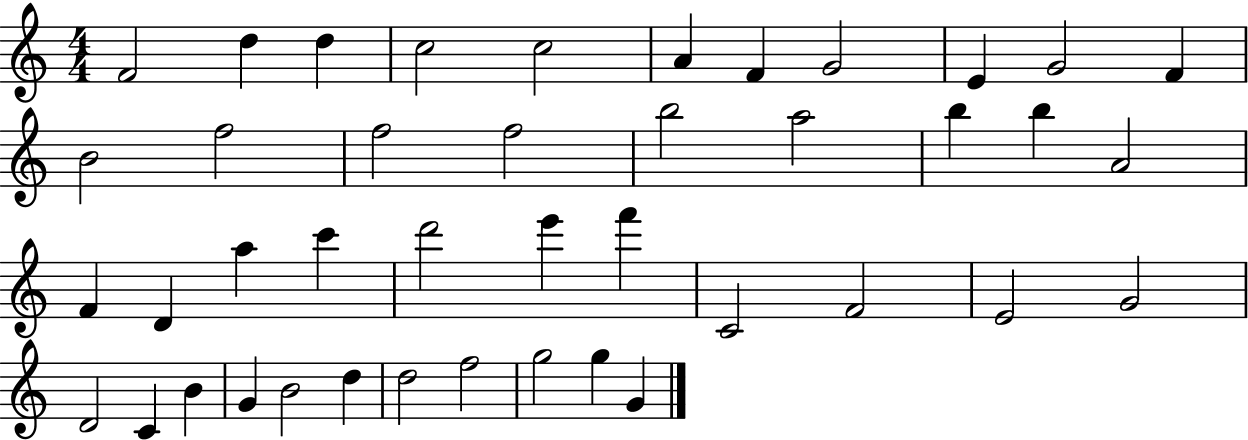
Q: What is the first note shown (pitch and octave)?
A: F4